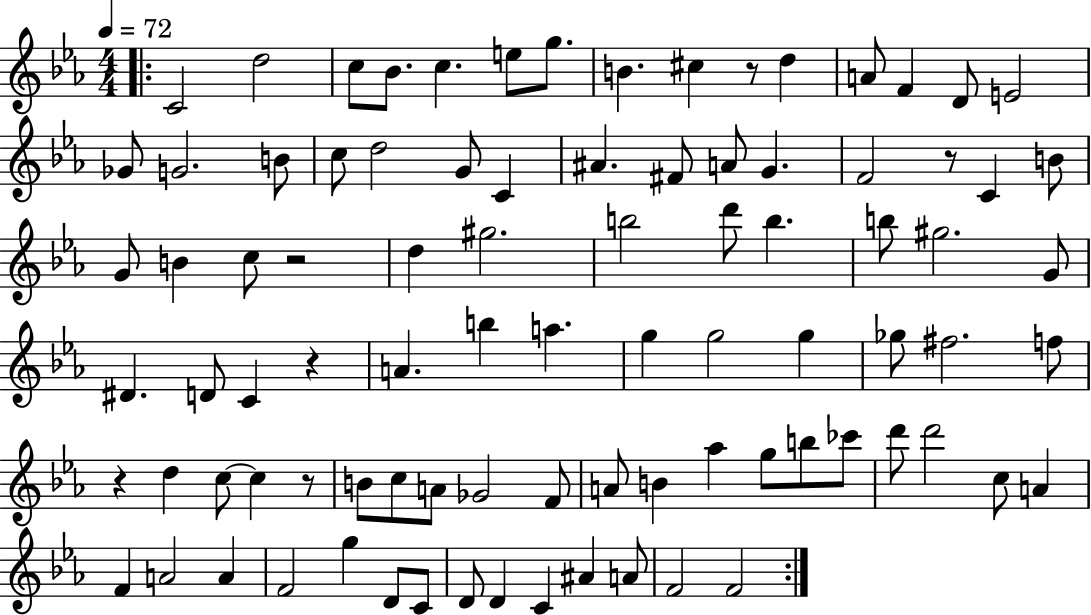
C4/h D5/h C5/e Bb4/e. C5/q. E5/e G5/e. B4/q. C#5/q R/e D5/q A4/e F4/q D4/e E4/h Gb4/e G4/h. B4/e C5/e D5/h G4/e C4/q A#4/q. F#4/e A4/e G4/q. F4/h R/e C4/q B4/e G4/e B4/q C5/e R/h D5/q G#5/h. B5/h D6/e B5/q. B5/e G#5/h. G4/e D#4/q. D4/e C4/q R/q A4/q. B5/q A5/q. G5/q G5/h G5/q Gb5/e F#5/h. F5/e R/q D5/q C5/e C5/q R/e B4/e C5/e A4/e Gb4/h F4/e A4/e B4/q Ab5/q G5/e B5/e Cb6/e D6/e D6/h C5/e A4/q F4/q A4/h A4/q F4/h G5/q D4/e C4/e D4/e D4/q C4/q A#4/q A4/e F4/h F4/h